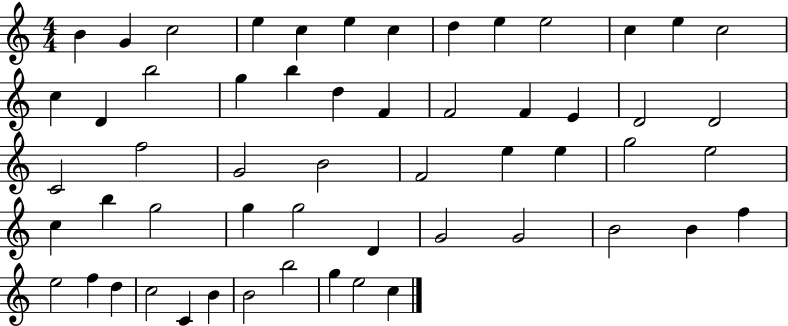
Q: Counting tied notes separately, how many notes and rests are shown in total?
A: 56